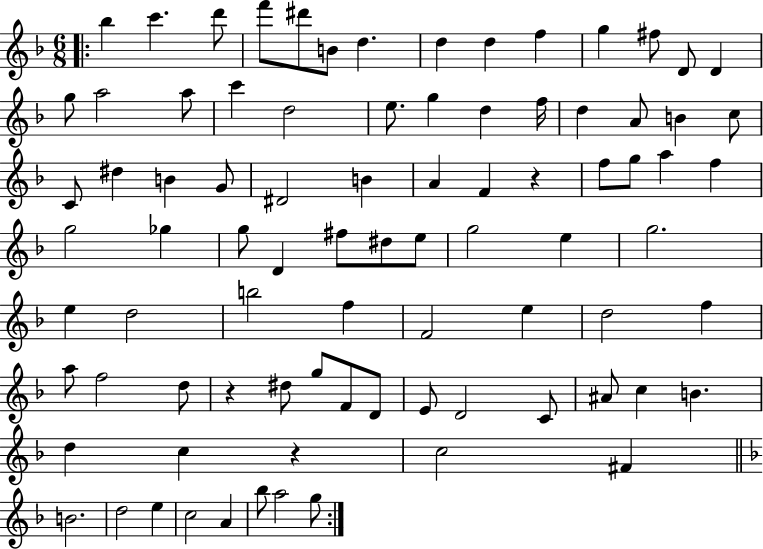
Bb5/q C6/q. D6/e F6/e D#6/e B4/e D5/q. D5/q D5/q F5/q G5/q F#5/e D4/e D4/q G5/e A5/h A5/e C6/q D5/h E5/e. G5/q D5/q F5/s D5/q A4/e B4/q C5/e C4/e D#5/q B4/q G4/e D#4/h B4/q A4/q F4/q R/q F5/e G5/e A5/q F5/q G5/h Gb5/q G5/e D4/q F#5/e D#5/e E5/e G5/h E5/q G5/h. E5/q D5/h B5/h F5/q F4/h E5/q D5/h F5/q A5/e F5/h D5/e R/q D#5/e G5/e F4/e D4/e E4/e D4/h C4/e A#4/e C5/q B4/q. D5/q C5/q R/q C5/h F#4/q B4/h. D5/h E5/q C5/h A4/q Bb5/e A5/h G5/e